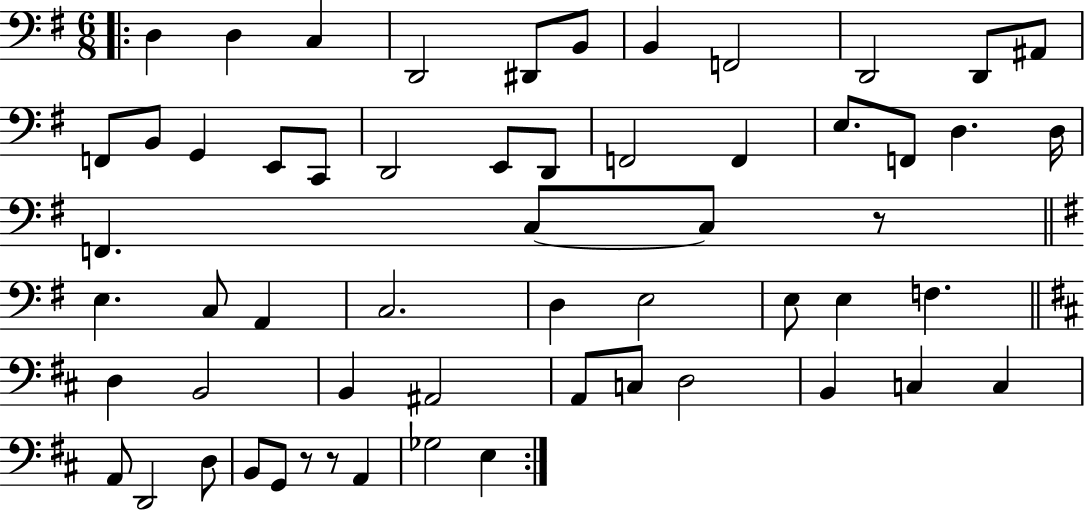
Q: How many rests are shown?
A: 3